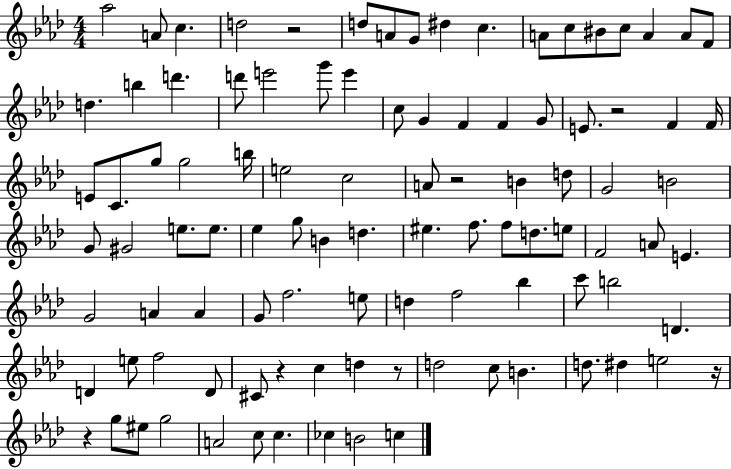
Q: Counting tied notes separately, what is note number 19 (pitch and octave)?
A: D6